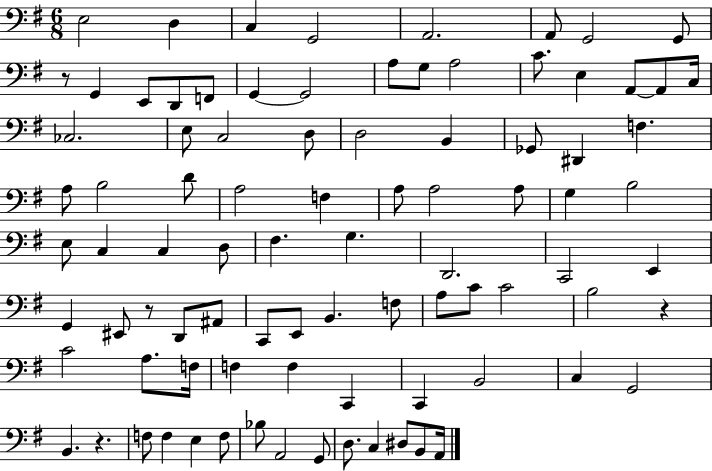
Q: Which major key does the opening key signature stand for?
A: G major